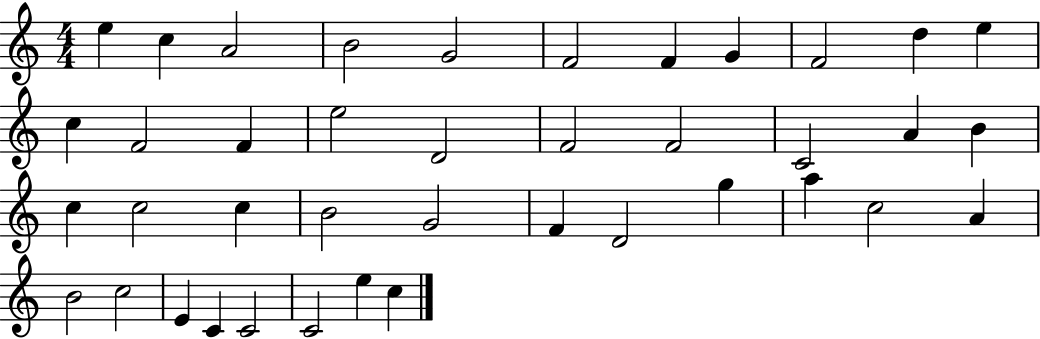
X:1
T:
M:4/4
L:1/8
K:C
e2 c2 A4 | B4 G4 | F4 F2 G2 | F4 d2 e2 |
c2 F4 F2 | e4 D4 | F4 F4 | C4 A2 B2 |
c2 c4 c2 | B4 G4 | F2 D4 g2 | a2 c4 A2 |
B4 c4 | E2 C2 C4 | C4 e2 c2 |]